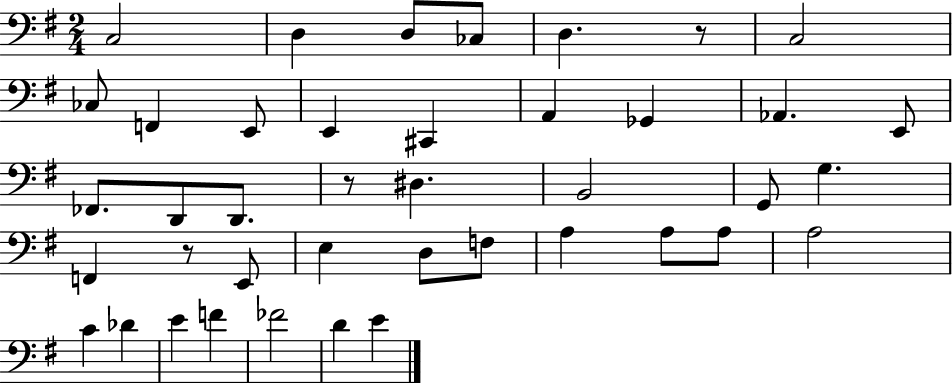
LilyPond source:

{
  \clef bass
  \numericTimeSignature
  \time 2/4
  \key g \major
  c2 | d4 d8 ces8 | d4. r8 | c2 | \break ces8 f,4 e,8 | e,4 cis,4 | a,4 ges,4 | aes,4. e,8 | \break fes,8. d,8 d,8. | r8 dis4. | b,2 | g,8 g4. | \break f,4 r8 e,8 | e4 d8 f8 | a4 a8 a8 | a2 | \break c'4 des'4 | e'4 f'4 | fes'2 | d'4 e'4 | \break \bar "|."
}